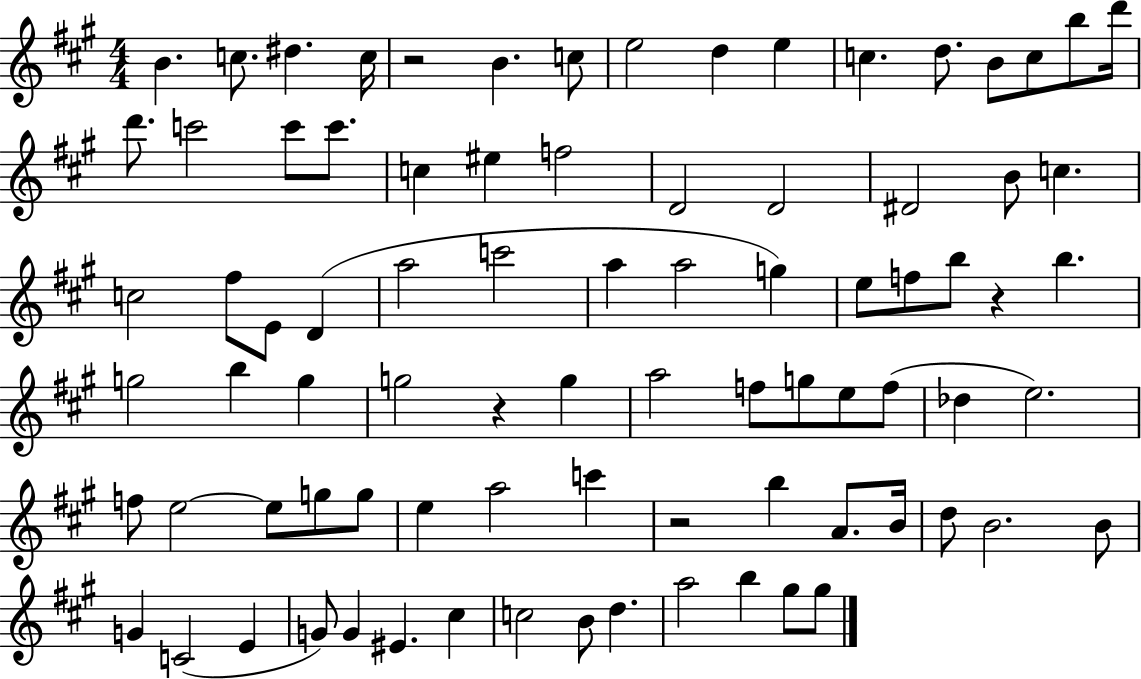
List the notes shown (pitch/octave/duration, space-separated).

B4/q. C5/e. D#5/q. C5/s R/h B4/q. C5/e E5/h D5/q E5/q C5/q. D5/e. B4/e C5/e B5/e D6/s D6/e. C6/h C6/e C6/e. C5/q E#5/q F5/h D4/h D4/h D#4/h B4/e C5/q. C5/h F#5/e E4/e D4/q A5/h C6/h A5/q A5/h G5/q E5/e F5/e B5/e R/q B5/q. G5/h B5/q G5/q G5/h R/q G5/q A5/h F5/e G5/e E5/e F5/e Db5/q E5/h. F5/e E5/h E5/e G5/e G5/e E5/q A5/h C6/q R/h B5/q A4/e. B4/s D5/e B4/h. B4/e G4/q C4/h E4/q G4/e G4/q E#4/q. C#5/q C5/h B4/e D5/q. A5/h B5/q G#5/e G#5/e